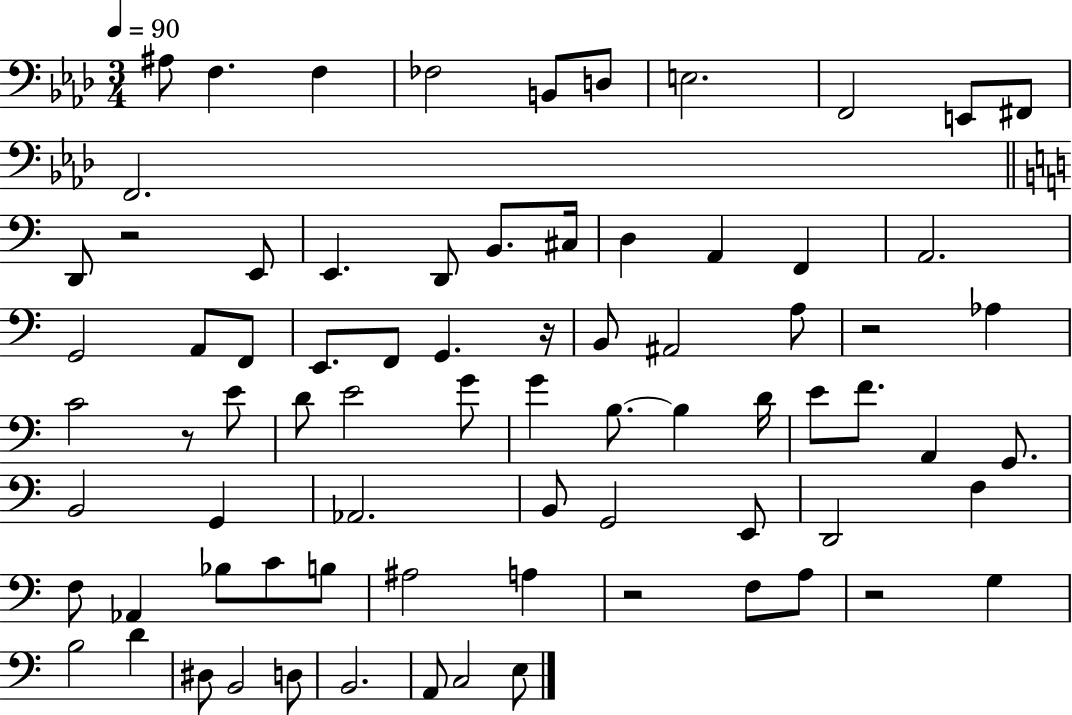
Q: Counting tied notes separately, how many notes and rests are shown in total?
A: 77